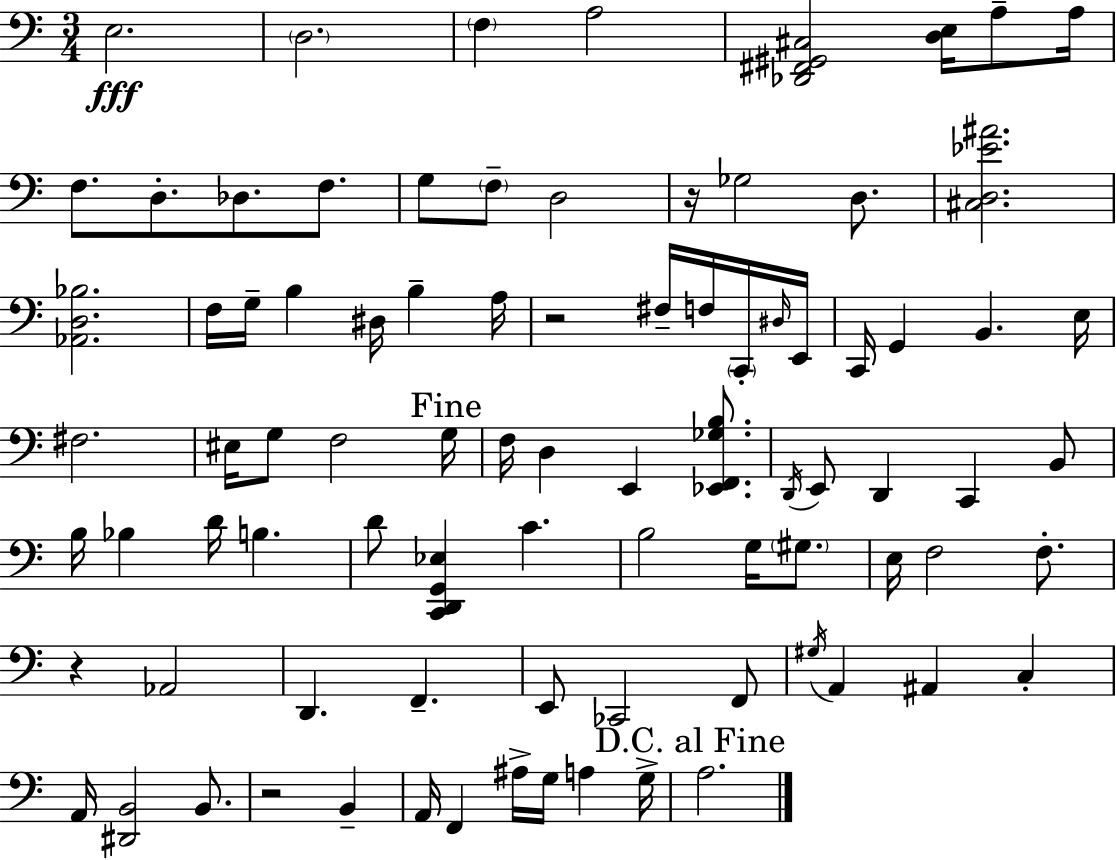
E3/h. D3/h. F3/q A3/h [Db2,F#2,G#2,C#3]/h [D3,E3]/s A3/e A3/s F3/e. D3/e. Db3/e. F3/e. G3/e F3/e D3/h R/s Gb3/h D3/e. [C#3,D3,Eb4,A#4]/h. [Ab2,D3,Bb3]/h. F3/s G3/s B3/q D#3/s B3/q A3/s R/h F#3/s F3/s C2/s {D#3/s} E2/s C2/s G2/q B2/q. E3/s F#3/h. E#3/s G3/e F3/h G3/s F3/s D3/q E2/q [Eb2,F2,Gb3,B3]/e. {D2/s} E2/e D2/q C2/q B2/e B3/s Bb3/q D4/s B3/q. D4/e [C2,D2,G2,Eb3]/q C4/q. B3/h G3/s G#3/e. E3/s F3/h F3/e. R/q Ab2/h D2/q. F2/q. E2/e Cb2/h F2/e {G#3/s} A2/q A#2/q C3/q A2/s [D#2,B2]/h B2/e. R/h B2/q A2/s F2/q A#3/s G3/s A3/q G3/s A3/h.